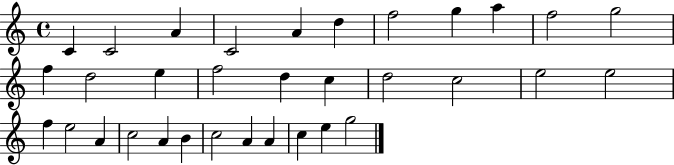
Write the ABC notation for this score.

X:1
T:
M:C
L:1/8
K:C
C2 C4 A2 | C4 A2 d2 | f4 g2 a2 | f4 g4 |
f2 d4 e2 | f4 d2 c2 | d4 c4 | e4 e4 |
f2 e4 A2 | c4 A2 B2 | c4 A2 A2 | c2 e2 g4 |]